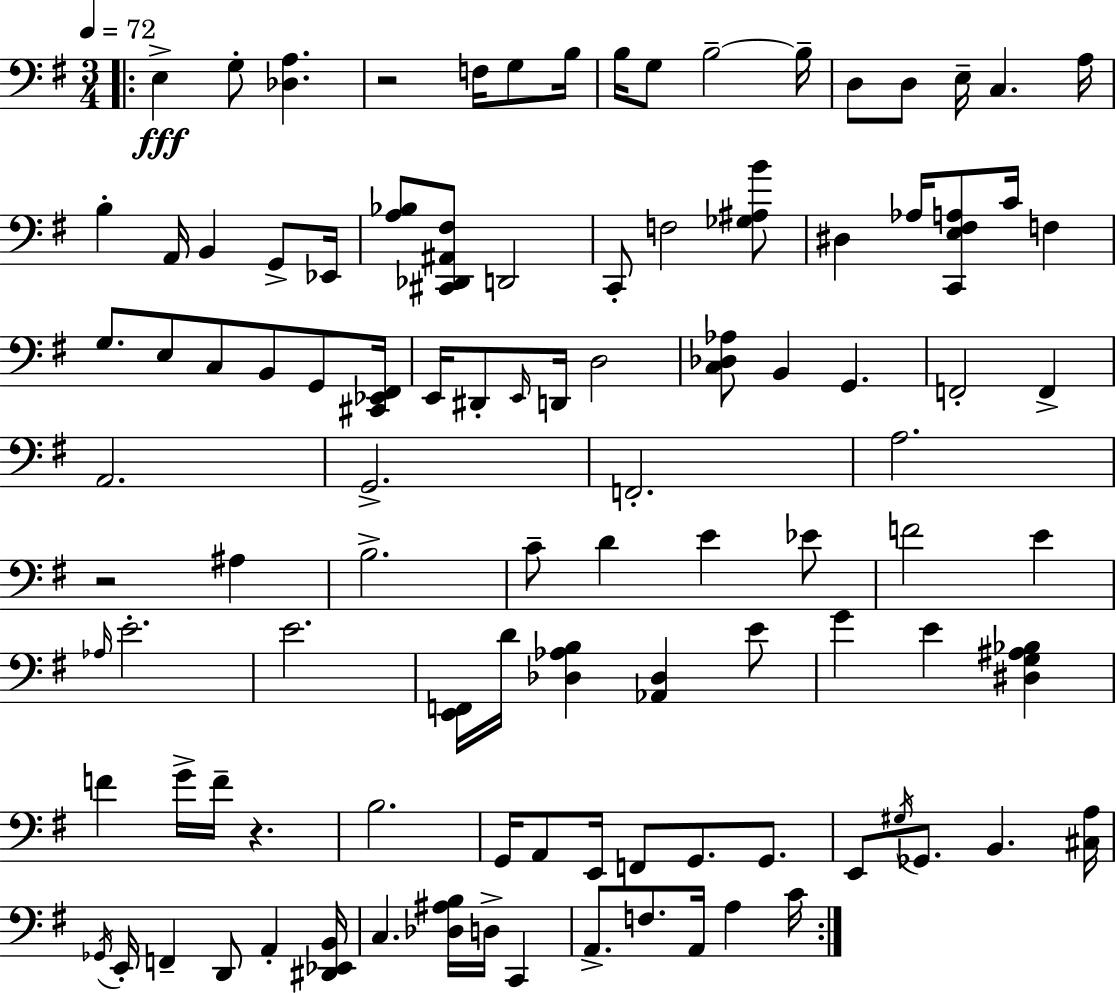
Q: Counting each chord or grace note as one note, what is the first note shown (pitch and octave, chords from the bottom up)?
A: E3